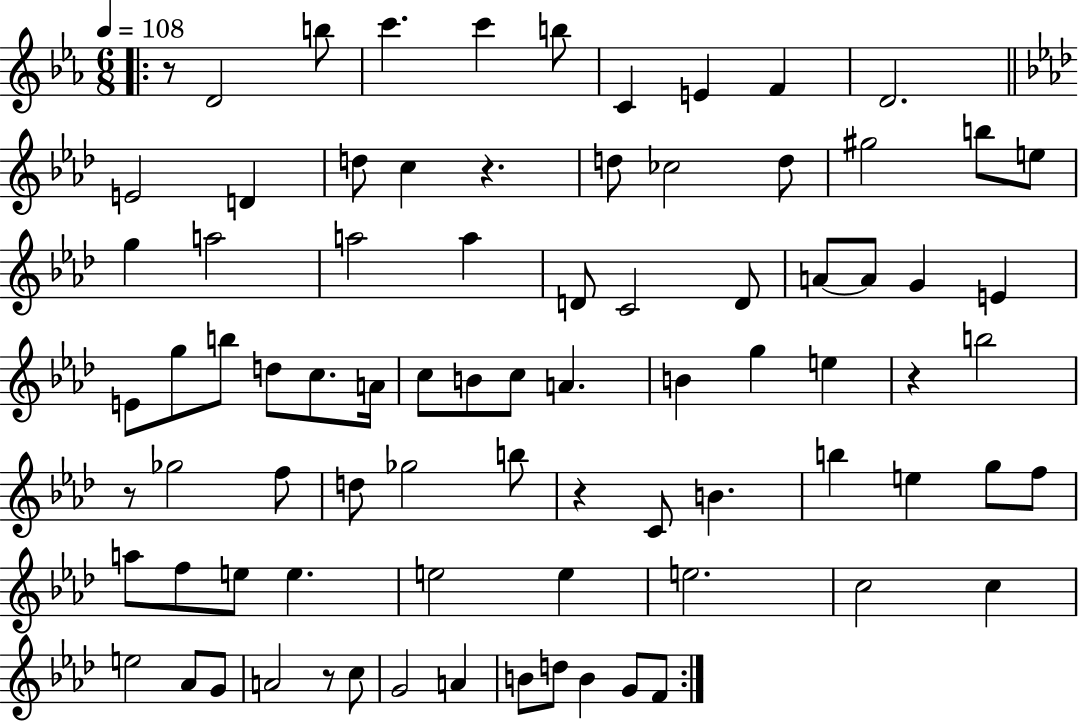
{
  \clef treble
  \numericTimeSignature
  \time 6/8
  \key ees \major
  \tempo 4 = 108
  \repeat volta 2 { \bar ".|:" r8 d'2 b''8 | c'''4. c'''4 b''8 | c'4 e'4 f'4 | d'2. | \break \bar "||" \break \key aes \major e'2 d'4 | d''8 c''4 r4. | d''8 ces''2 d''8 | gis''2 b''8 e''8 | \break g''4 a''2 | a''2 a''4 | d'8 c'2 d'8 | a'8~ a'8 g'4 e'4 | \break e'8 g''8 b''8 d''8 c''8. a'16 | c''8 b'8 c''8 a'4. | b'4 g''4 e''4 | r4 b''2 | \break r8 ges''2 f''8 | d''8 ges''2 b''8 | r4 c'8 b'4. | b''4 e''4 g''8 f''8 | \break a''8 f''8 e''8 e''4. | e''2 e''4 | e''2. | c''2 c''4 | \break e''2 aes'8 g'8 | a'2 r8 c''8 | g'2 a'4 | b'8 d''8 b'4 g'8 f'8 | \break }
}